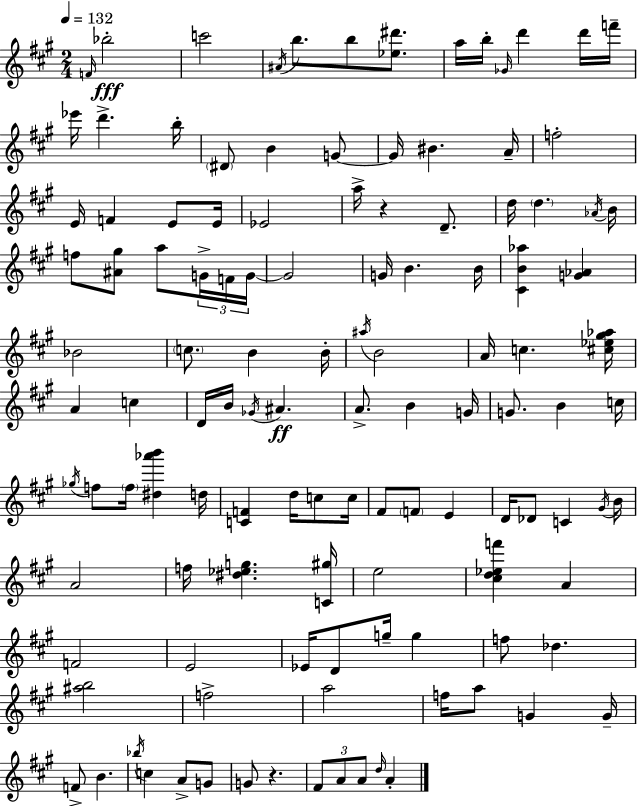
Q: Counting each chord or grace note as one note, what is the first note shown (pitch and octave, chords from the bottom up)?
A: F4